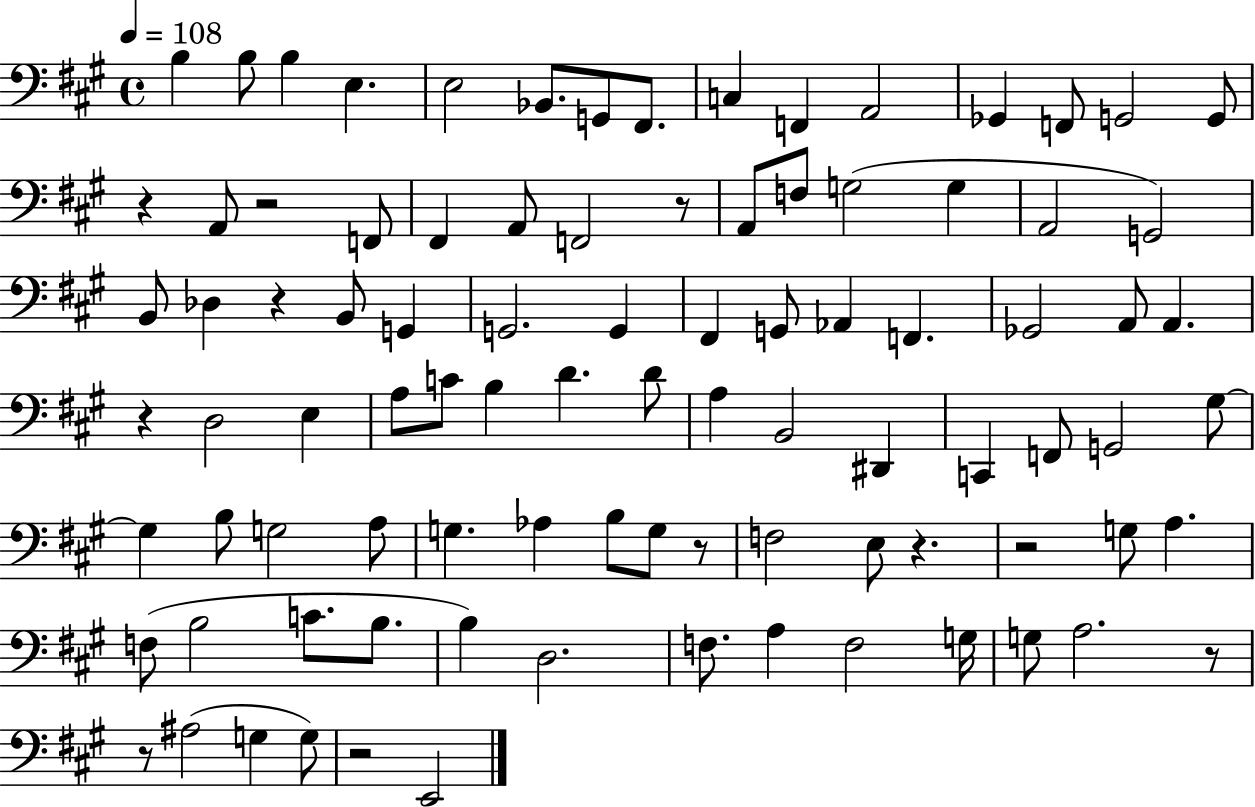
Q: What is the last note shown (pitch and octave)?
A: E2